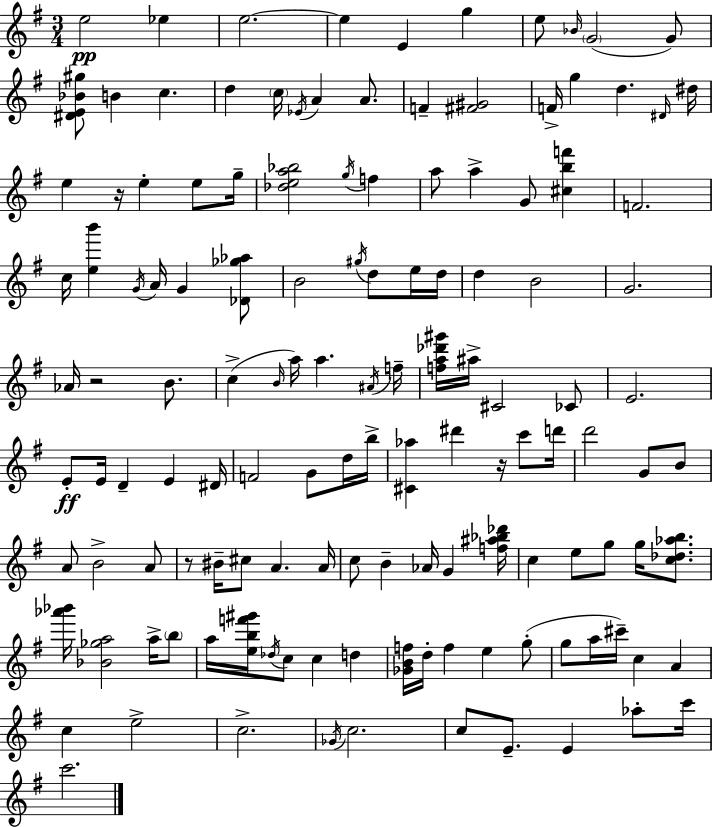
{
  \clef treble
  \numericTimeSignature
  \time 3/4
  \key e \minor
  e''2\pp ees''4 | e''2.~ | e''4 e'4 g''4 | e''8 \grace { bes'16 }( \parenthesize g'2 g'8) | \break <dis' e' bes' gis''>8 b'4 c''4. | d''4 \parenthesize c''16 \acciaccatura { ees'16 } a'4 a'8. | f'4-- <fis' gis'>2 | f'16-> g''4 d''4. \grace { dis'16 } dis''16 | \break e''4 r16 e''4-. e''8 g''16-- | <des'' e'' a'' bes''>2 \acciaccatura { g''16 } f''4 | a''8 a''4-> g'8 <cis'' b'' f'''>4 | f'2. | \break c''16 <e'' b'''>4 \acciaccatura { g'16 } a'16 g'4 <des' ges'' aes''>8 | b'2 \acciaccatura { gis''16 } d''8 e''16 d''16 | d''4 b'2 | g'2. | \break aes'16 r2 b'8. | c''4->( \grace { b'16 } a''16) a''4. \acciaccatura { ais'16 } f''16-- | <f'' a'' des''' gis'''>16 ais''16-> cis'2 ces'8 | e'2. | \break e'8-.\ff e'16 d'4-- e'4 dis'16 | f'2 g'8 d''16 b''16-> | <cis' aes''>4 dis'''4 r16 c'''8 d'''16 | d'''2 g'8 b'8 | \break a'8 b'2-> a'8 | r8 bis'16-- cis''8 a'4. a'16 | c''8 b'4-- aes'16 g'4 <f'' ais'' bes'' des'''>16 | c''4 e''8 g''8 g''16 <c'' des'' aes'' b''>8. | \break <aes''' bes'''>16 <bes' ges'' a''>2 a''16-> \parenthesize b''8 | a''16 <e'' b'' f''' gis'''>16 \acciaccatura { des''16 } c''8 c''4 d''4 | <ges' b' f''>16 d''16-. f''4 e''4 g''8-.( | g''8 a''16 cis'''16--) c''4 a'4 | \break c''4 e''2-> | c''2.-> | \acciaccatura { ges'16 } c''2. | c''8 e'8.-- e'4 aes''8-. c'''16 | \break c'''2. | \bar "|."
}